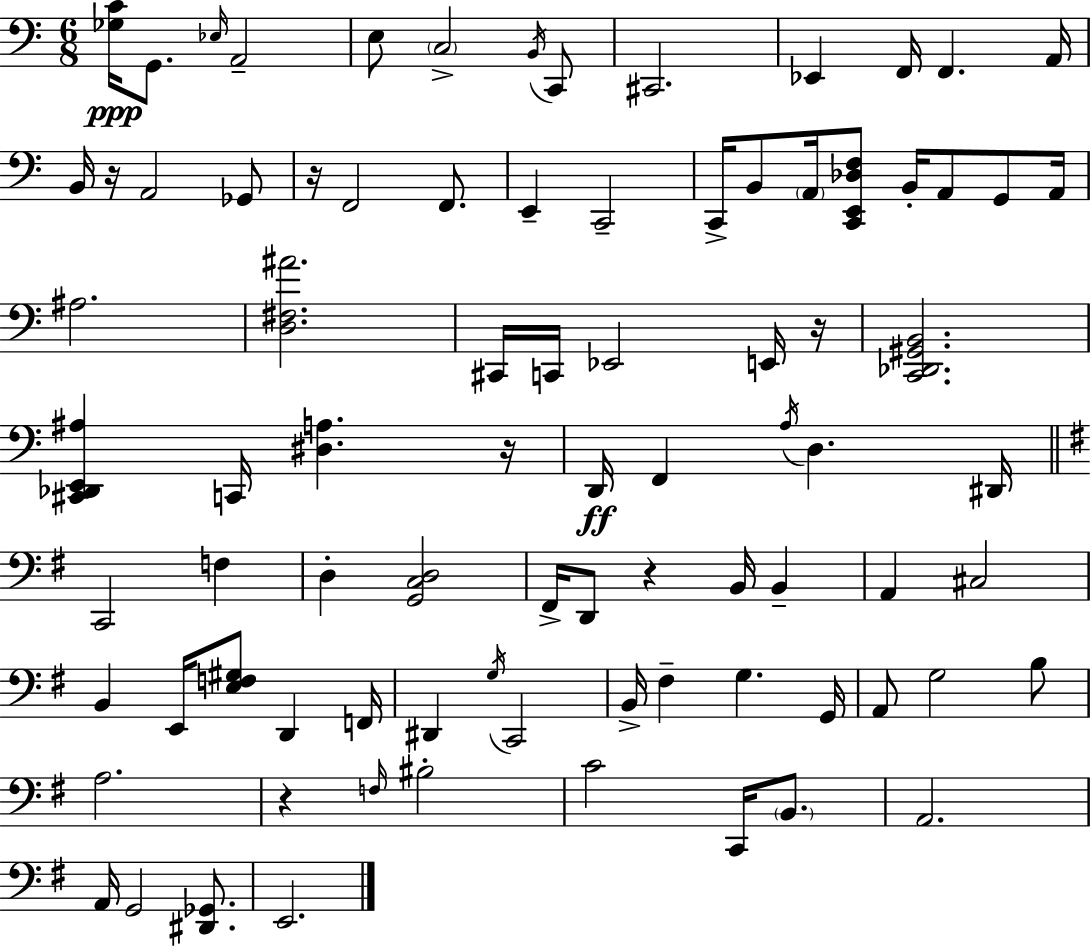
[Gb3,C4]/s G2/e. {Eb3/s} A2/h E3/e C3/h {B2/s} C2/e C#2/h. Eb2/q F2/s F2/q. A2/s B2/s R/s A2/h Gb2/e R/s F2/h F2/e. E2/q C2/h C2/s B2/e A2/s [C2,E2,Db3,F3]/e B2/s A2/e G2/e A2/s A#3/h. [D3,F#3,A#4]/h. C#2/s C2/s Eb2/h E2/s R/s [C2,Db2,G#2,B2]/h. [C#2,Db2,E2,A#3]/q C2/s [D#3,A3]/q. R/s D2/s F2/q {A3/s} D3/q. D#2/s C2/h F3/q D3/q [G2,C3,D3]/h F#2/s D2/e R/q B2/s B2/q A2/q C#3/h B2/q E2/s [E3,F3,G#3]/e D2/q F2/s D#2/q {G3/s} C2/h B2/s F#3/q G3/q. G2/s A2/e G3/h B3/e A3/h. R/q {F3/s} B#3/h C4/h C2/s B2/e. A2/h. A2/s G2/h [D#2,Gb2]/e. E2/h.